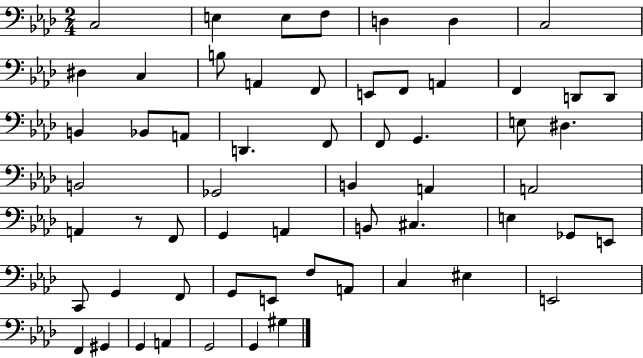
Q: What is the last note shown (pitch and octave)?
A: G#3